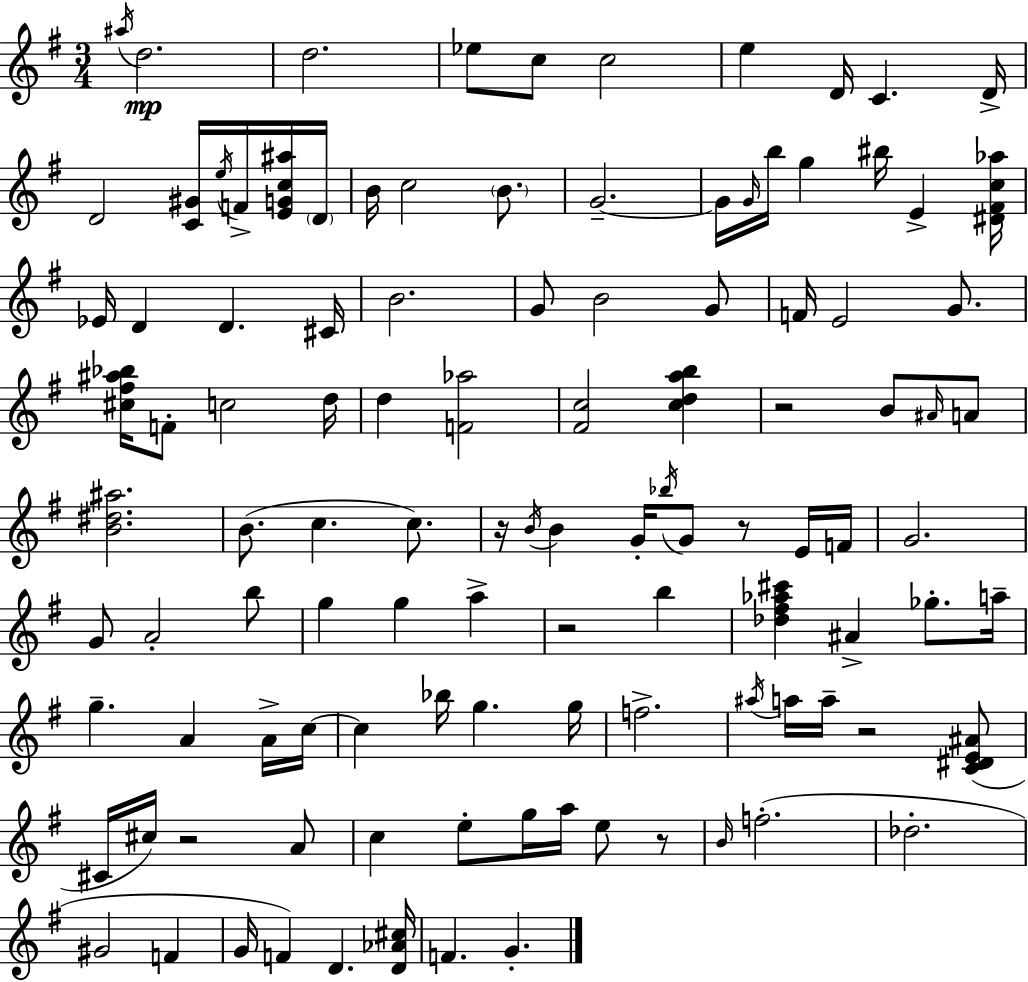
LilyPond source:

{
  \clef treble
  \numericTimeSignature
  \time 3/4
  \key g \major
  \acciaccatura { ais''16 }\mp d''2. | d''2. | ees''8 c''8 c''2 | e''4 d'16 c'4. d'16-> | \break d'2 <c' gis'>16 \acciaccatura { e''16 } f'16-> <e' g' c'' ais''>16 \parenthesize d'16 | b'16 c''2 \parenthesize b'8. | g'2.--~ | g'16 \grace { g'16 } b''16 g''4 bis''16 e'4-> <dis' fis' c'' aes''>16 | \break ees'16 d'4 d'4. cis'16 | b'2. | g'8 b'2 g'8 | f'16 e'2 g'8. | \break <cis'' fis'' ais'' bes''>16 f'8-. c''2 d''16 | d''4 <f' aes''>2 | <fis' c''>2 <c'' d'' a'' b''>4 | r2 b'8 \grace { ais'16 } a'8 | \break <b' dis'' ais''>2. | b'8.( c''4. c''8.) | r16 \acciaccatura { b'16 } b'4 g'16-. \acciaccatura { bes''16 } g'8 r8 e'16 f'16 | g'2. | \break g'8 a'2-. b''8 | g''4 g''4 a''4-> | r2 b''4 | <des'' fis'' aes'' cis'''>4 ais'4-> ges''8.-. a''16-- | \break g''4.-- a'4 a'16-> c''16~ | c''4 bes''16 g''4. g''16 | f''2.-> | \acciaccatura { ais''16 } a''16 a''16-- r2 <c' dis' e' ais'>8( | \break cis'16 cis''16) r2 a'8 | c''4 e''8-. g''16 a''16 e''8 r8 | \grace { b'16 } f''2.-.( | des''2.-. | \break gis'2 f'4 | g'16 f'4) d'4. <d' aes' cis''>16 | f'4. g'4.-. | \bar "|."
}